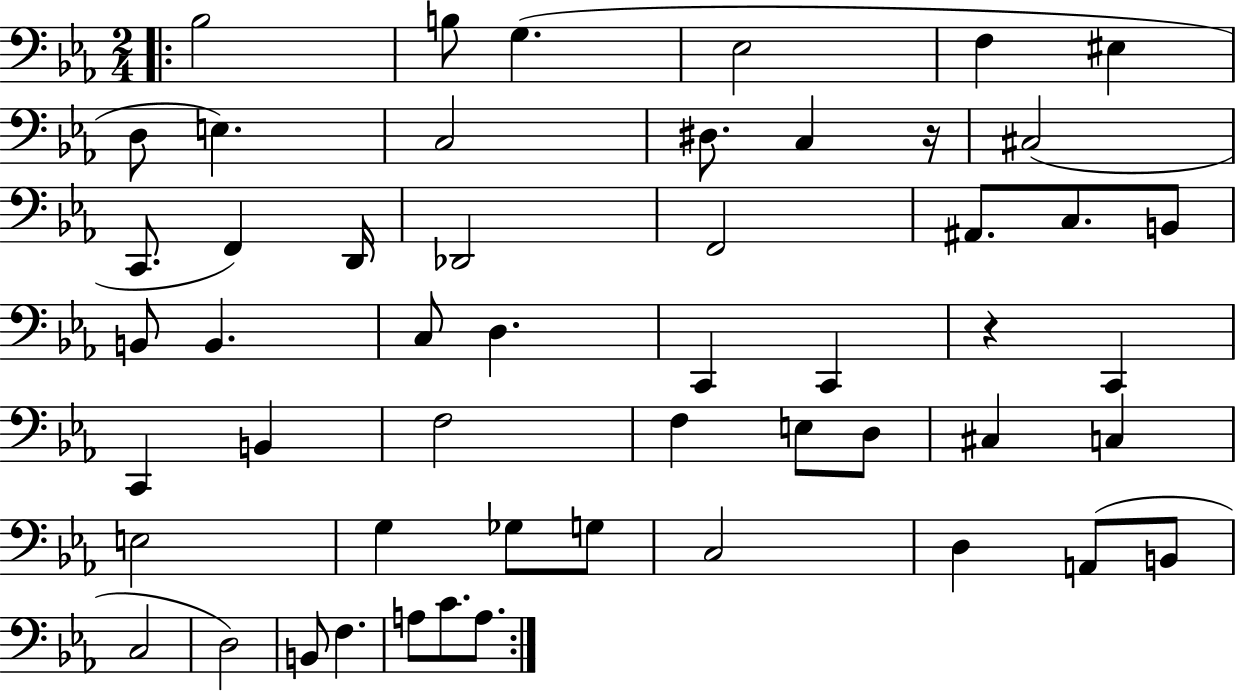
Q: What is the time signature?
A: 2/4